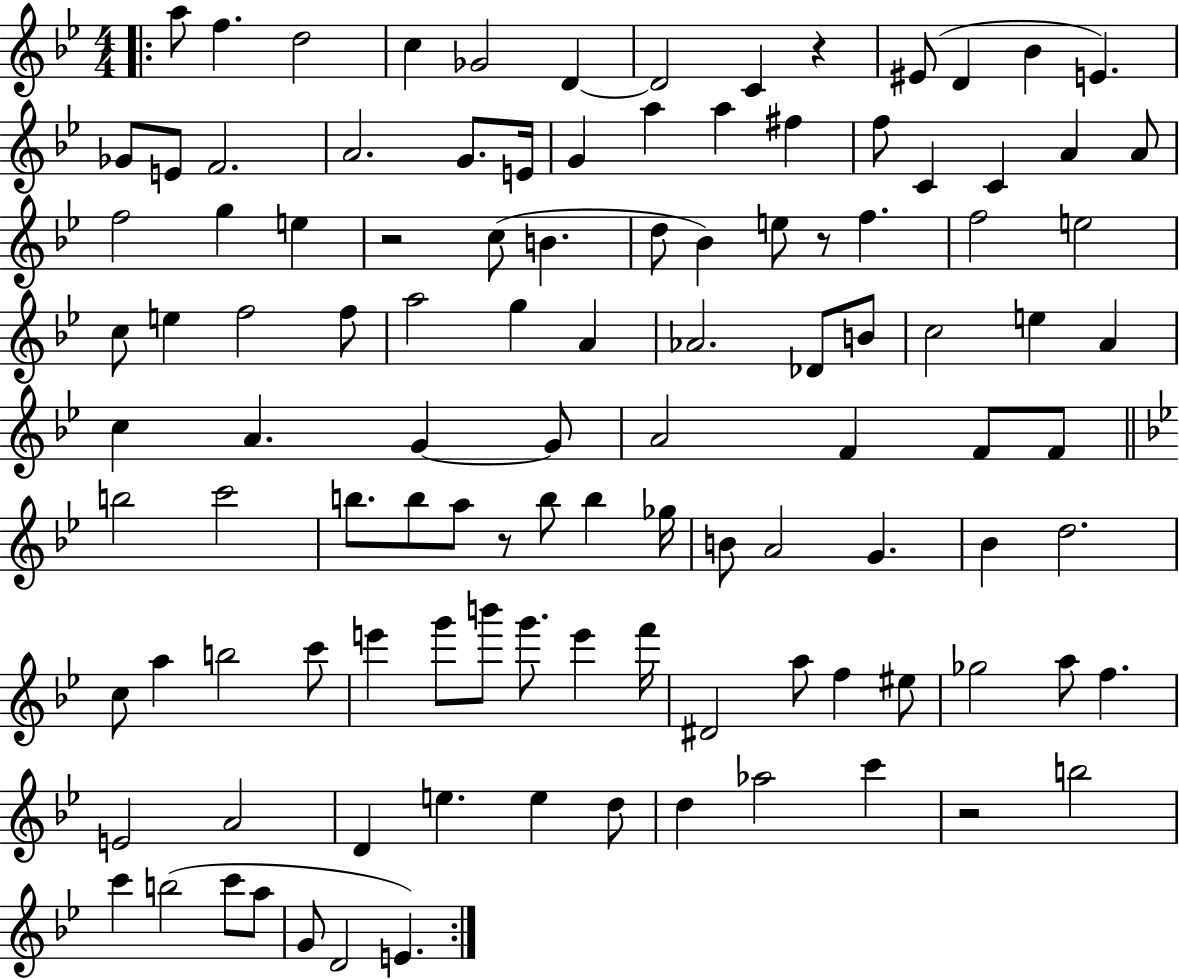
X:1
T:
M:4/4
L:1/8
K:Bb
|: a f3 d4 | c2 _G4 D2- | D4 C2 z2 | (^E D2 B2 =E3) |
_G =E F6 | A6 G3/2 =E/2 | G2 a2 a2 ^f2 | f C2 C2 A2 A |
f4 g2 =e2 | z4 (c =B3 | d B2) =e z f3 | f4 =e4 |
c =e2 f4 f | a4 g2 A2 | _A6 _D =B | c4 =e2 A2 |
c2 A3 G2- G | A4 F2 F F ||
K:Bb
=b4 c'4 | =b3/2 =b a z =b =b2 _g/2 | =B A4 G3 | B2 d6 |
c a2 =b4 c' | =e'2 g' =b' g'3/2 =e'2 f'/2 | ^D4 a f2 ^e | _g4 a f3 |
=E4 A4 | D2 =e3 =e2 d | d2 _a4 c'2 | z4 =b4 |
c'2 (=b4 c' a | G D4 =E3) :|